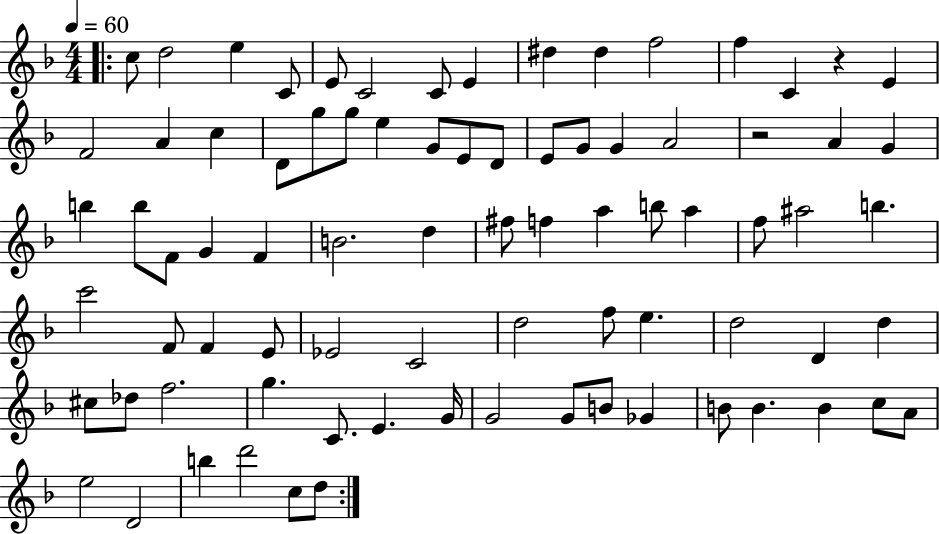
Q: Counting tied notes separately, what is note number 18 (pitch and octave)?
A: D4